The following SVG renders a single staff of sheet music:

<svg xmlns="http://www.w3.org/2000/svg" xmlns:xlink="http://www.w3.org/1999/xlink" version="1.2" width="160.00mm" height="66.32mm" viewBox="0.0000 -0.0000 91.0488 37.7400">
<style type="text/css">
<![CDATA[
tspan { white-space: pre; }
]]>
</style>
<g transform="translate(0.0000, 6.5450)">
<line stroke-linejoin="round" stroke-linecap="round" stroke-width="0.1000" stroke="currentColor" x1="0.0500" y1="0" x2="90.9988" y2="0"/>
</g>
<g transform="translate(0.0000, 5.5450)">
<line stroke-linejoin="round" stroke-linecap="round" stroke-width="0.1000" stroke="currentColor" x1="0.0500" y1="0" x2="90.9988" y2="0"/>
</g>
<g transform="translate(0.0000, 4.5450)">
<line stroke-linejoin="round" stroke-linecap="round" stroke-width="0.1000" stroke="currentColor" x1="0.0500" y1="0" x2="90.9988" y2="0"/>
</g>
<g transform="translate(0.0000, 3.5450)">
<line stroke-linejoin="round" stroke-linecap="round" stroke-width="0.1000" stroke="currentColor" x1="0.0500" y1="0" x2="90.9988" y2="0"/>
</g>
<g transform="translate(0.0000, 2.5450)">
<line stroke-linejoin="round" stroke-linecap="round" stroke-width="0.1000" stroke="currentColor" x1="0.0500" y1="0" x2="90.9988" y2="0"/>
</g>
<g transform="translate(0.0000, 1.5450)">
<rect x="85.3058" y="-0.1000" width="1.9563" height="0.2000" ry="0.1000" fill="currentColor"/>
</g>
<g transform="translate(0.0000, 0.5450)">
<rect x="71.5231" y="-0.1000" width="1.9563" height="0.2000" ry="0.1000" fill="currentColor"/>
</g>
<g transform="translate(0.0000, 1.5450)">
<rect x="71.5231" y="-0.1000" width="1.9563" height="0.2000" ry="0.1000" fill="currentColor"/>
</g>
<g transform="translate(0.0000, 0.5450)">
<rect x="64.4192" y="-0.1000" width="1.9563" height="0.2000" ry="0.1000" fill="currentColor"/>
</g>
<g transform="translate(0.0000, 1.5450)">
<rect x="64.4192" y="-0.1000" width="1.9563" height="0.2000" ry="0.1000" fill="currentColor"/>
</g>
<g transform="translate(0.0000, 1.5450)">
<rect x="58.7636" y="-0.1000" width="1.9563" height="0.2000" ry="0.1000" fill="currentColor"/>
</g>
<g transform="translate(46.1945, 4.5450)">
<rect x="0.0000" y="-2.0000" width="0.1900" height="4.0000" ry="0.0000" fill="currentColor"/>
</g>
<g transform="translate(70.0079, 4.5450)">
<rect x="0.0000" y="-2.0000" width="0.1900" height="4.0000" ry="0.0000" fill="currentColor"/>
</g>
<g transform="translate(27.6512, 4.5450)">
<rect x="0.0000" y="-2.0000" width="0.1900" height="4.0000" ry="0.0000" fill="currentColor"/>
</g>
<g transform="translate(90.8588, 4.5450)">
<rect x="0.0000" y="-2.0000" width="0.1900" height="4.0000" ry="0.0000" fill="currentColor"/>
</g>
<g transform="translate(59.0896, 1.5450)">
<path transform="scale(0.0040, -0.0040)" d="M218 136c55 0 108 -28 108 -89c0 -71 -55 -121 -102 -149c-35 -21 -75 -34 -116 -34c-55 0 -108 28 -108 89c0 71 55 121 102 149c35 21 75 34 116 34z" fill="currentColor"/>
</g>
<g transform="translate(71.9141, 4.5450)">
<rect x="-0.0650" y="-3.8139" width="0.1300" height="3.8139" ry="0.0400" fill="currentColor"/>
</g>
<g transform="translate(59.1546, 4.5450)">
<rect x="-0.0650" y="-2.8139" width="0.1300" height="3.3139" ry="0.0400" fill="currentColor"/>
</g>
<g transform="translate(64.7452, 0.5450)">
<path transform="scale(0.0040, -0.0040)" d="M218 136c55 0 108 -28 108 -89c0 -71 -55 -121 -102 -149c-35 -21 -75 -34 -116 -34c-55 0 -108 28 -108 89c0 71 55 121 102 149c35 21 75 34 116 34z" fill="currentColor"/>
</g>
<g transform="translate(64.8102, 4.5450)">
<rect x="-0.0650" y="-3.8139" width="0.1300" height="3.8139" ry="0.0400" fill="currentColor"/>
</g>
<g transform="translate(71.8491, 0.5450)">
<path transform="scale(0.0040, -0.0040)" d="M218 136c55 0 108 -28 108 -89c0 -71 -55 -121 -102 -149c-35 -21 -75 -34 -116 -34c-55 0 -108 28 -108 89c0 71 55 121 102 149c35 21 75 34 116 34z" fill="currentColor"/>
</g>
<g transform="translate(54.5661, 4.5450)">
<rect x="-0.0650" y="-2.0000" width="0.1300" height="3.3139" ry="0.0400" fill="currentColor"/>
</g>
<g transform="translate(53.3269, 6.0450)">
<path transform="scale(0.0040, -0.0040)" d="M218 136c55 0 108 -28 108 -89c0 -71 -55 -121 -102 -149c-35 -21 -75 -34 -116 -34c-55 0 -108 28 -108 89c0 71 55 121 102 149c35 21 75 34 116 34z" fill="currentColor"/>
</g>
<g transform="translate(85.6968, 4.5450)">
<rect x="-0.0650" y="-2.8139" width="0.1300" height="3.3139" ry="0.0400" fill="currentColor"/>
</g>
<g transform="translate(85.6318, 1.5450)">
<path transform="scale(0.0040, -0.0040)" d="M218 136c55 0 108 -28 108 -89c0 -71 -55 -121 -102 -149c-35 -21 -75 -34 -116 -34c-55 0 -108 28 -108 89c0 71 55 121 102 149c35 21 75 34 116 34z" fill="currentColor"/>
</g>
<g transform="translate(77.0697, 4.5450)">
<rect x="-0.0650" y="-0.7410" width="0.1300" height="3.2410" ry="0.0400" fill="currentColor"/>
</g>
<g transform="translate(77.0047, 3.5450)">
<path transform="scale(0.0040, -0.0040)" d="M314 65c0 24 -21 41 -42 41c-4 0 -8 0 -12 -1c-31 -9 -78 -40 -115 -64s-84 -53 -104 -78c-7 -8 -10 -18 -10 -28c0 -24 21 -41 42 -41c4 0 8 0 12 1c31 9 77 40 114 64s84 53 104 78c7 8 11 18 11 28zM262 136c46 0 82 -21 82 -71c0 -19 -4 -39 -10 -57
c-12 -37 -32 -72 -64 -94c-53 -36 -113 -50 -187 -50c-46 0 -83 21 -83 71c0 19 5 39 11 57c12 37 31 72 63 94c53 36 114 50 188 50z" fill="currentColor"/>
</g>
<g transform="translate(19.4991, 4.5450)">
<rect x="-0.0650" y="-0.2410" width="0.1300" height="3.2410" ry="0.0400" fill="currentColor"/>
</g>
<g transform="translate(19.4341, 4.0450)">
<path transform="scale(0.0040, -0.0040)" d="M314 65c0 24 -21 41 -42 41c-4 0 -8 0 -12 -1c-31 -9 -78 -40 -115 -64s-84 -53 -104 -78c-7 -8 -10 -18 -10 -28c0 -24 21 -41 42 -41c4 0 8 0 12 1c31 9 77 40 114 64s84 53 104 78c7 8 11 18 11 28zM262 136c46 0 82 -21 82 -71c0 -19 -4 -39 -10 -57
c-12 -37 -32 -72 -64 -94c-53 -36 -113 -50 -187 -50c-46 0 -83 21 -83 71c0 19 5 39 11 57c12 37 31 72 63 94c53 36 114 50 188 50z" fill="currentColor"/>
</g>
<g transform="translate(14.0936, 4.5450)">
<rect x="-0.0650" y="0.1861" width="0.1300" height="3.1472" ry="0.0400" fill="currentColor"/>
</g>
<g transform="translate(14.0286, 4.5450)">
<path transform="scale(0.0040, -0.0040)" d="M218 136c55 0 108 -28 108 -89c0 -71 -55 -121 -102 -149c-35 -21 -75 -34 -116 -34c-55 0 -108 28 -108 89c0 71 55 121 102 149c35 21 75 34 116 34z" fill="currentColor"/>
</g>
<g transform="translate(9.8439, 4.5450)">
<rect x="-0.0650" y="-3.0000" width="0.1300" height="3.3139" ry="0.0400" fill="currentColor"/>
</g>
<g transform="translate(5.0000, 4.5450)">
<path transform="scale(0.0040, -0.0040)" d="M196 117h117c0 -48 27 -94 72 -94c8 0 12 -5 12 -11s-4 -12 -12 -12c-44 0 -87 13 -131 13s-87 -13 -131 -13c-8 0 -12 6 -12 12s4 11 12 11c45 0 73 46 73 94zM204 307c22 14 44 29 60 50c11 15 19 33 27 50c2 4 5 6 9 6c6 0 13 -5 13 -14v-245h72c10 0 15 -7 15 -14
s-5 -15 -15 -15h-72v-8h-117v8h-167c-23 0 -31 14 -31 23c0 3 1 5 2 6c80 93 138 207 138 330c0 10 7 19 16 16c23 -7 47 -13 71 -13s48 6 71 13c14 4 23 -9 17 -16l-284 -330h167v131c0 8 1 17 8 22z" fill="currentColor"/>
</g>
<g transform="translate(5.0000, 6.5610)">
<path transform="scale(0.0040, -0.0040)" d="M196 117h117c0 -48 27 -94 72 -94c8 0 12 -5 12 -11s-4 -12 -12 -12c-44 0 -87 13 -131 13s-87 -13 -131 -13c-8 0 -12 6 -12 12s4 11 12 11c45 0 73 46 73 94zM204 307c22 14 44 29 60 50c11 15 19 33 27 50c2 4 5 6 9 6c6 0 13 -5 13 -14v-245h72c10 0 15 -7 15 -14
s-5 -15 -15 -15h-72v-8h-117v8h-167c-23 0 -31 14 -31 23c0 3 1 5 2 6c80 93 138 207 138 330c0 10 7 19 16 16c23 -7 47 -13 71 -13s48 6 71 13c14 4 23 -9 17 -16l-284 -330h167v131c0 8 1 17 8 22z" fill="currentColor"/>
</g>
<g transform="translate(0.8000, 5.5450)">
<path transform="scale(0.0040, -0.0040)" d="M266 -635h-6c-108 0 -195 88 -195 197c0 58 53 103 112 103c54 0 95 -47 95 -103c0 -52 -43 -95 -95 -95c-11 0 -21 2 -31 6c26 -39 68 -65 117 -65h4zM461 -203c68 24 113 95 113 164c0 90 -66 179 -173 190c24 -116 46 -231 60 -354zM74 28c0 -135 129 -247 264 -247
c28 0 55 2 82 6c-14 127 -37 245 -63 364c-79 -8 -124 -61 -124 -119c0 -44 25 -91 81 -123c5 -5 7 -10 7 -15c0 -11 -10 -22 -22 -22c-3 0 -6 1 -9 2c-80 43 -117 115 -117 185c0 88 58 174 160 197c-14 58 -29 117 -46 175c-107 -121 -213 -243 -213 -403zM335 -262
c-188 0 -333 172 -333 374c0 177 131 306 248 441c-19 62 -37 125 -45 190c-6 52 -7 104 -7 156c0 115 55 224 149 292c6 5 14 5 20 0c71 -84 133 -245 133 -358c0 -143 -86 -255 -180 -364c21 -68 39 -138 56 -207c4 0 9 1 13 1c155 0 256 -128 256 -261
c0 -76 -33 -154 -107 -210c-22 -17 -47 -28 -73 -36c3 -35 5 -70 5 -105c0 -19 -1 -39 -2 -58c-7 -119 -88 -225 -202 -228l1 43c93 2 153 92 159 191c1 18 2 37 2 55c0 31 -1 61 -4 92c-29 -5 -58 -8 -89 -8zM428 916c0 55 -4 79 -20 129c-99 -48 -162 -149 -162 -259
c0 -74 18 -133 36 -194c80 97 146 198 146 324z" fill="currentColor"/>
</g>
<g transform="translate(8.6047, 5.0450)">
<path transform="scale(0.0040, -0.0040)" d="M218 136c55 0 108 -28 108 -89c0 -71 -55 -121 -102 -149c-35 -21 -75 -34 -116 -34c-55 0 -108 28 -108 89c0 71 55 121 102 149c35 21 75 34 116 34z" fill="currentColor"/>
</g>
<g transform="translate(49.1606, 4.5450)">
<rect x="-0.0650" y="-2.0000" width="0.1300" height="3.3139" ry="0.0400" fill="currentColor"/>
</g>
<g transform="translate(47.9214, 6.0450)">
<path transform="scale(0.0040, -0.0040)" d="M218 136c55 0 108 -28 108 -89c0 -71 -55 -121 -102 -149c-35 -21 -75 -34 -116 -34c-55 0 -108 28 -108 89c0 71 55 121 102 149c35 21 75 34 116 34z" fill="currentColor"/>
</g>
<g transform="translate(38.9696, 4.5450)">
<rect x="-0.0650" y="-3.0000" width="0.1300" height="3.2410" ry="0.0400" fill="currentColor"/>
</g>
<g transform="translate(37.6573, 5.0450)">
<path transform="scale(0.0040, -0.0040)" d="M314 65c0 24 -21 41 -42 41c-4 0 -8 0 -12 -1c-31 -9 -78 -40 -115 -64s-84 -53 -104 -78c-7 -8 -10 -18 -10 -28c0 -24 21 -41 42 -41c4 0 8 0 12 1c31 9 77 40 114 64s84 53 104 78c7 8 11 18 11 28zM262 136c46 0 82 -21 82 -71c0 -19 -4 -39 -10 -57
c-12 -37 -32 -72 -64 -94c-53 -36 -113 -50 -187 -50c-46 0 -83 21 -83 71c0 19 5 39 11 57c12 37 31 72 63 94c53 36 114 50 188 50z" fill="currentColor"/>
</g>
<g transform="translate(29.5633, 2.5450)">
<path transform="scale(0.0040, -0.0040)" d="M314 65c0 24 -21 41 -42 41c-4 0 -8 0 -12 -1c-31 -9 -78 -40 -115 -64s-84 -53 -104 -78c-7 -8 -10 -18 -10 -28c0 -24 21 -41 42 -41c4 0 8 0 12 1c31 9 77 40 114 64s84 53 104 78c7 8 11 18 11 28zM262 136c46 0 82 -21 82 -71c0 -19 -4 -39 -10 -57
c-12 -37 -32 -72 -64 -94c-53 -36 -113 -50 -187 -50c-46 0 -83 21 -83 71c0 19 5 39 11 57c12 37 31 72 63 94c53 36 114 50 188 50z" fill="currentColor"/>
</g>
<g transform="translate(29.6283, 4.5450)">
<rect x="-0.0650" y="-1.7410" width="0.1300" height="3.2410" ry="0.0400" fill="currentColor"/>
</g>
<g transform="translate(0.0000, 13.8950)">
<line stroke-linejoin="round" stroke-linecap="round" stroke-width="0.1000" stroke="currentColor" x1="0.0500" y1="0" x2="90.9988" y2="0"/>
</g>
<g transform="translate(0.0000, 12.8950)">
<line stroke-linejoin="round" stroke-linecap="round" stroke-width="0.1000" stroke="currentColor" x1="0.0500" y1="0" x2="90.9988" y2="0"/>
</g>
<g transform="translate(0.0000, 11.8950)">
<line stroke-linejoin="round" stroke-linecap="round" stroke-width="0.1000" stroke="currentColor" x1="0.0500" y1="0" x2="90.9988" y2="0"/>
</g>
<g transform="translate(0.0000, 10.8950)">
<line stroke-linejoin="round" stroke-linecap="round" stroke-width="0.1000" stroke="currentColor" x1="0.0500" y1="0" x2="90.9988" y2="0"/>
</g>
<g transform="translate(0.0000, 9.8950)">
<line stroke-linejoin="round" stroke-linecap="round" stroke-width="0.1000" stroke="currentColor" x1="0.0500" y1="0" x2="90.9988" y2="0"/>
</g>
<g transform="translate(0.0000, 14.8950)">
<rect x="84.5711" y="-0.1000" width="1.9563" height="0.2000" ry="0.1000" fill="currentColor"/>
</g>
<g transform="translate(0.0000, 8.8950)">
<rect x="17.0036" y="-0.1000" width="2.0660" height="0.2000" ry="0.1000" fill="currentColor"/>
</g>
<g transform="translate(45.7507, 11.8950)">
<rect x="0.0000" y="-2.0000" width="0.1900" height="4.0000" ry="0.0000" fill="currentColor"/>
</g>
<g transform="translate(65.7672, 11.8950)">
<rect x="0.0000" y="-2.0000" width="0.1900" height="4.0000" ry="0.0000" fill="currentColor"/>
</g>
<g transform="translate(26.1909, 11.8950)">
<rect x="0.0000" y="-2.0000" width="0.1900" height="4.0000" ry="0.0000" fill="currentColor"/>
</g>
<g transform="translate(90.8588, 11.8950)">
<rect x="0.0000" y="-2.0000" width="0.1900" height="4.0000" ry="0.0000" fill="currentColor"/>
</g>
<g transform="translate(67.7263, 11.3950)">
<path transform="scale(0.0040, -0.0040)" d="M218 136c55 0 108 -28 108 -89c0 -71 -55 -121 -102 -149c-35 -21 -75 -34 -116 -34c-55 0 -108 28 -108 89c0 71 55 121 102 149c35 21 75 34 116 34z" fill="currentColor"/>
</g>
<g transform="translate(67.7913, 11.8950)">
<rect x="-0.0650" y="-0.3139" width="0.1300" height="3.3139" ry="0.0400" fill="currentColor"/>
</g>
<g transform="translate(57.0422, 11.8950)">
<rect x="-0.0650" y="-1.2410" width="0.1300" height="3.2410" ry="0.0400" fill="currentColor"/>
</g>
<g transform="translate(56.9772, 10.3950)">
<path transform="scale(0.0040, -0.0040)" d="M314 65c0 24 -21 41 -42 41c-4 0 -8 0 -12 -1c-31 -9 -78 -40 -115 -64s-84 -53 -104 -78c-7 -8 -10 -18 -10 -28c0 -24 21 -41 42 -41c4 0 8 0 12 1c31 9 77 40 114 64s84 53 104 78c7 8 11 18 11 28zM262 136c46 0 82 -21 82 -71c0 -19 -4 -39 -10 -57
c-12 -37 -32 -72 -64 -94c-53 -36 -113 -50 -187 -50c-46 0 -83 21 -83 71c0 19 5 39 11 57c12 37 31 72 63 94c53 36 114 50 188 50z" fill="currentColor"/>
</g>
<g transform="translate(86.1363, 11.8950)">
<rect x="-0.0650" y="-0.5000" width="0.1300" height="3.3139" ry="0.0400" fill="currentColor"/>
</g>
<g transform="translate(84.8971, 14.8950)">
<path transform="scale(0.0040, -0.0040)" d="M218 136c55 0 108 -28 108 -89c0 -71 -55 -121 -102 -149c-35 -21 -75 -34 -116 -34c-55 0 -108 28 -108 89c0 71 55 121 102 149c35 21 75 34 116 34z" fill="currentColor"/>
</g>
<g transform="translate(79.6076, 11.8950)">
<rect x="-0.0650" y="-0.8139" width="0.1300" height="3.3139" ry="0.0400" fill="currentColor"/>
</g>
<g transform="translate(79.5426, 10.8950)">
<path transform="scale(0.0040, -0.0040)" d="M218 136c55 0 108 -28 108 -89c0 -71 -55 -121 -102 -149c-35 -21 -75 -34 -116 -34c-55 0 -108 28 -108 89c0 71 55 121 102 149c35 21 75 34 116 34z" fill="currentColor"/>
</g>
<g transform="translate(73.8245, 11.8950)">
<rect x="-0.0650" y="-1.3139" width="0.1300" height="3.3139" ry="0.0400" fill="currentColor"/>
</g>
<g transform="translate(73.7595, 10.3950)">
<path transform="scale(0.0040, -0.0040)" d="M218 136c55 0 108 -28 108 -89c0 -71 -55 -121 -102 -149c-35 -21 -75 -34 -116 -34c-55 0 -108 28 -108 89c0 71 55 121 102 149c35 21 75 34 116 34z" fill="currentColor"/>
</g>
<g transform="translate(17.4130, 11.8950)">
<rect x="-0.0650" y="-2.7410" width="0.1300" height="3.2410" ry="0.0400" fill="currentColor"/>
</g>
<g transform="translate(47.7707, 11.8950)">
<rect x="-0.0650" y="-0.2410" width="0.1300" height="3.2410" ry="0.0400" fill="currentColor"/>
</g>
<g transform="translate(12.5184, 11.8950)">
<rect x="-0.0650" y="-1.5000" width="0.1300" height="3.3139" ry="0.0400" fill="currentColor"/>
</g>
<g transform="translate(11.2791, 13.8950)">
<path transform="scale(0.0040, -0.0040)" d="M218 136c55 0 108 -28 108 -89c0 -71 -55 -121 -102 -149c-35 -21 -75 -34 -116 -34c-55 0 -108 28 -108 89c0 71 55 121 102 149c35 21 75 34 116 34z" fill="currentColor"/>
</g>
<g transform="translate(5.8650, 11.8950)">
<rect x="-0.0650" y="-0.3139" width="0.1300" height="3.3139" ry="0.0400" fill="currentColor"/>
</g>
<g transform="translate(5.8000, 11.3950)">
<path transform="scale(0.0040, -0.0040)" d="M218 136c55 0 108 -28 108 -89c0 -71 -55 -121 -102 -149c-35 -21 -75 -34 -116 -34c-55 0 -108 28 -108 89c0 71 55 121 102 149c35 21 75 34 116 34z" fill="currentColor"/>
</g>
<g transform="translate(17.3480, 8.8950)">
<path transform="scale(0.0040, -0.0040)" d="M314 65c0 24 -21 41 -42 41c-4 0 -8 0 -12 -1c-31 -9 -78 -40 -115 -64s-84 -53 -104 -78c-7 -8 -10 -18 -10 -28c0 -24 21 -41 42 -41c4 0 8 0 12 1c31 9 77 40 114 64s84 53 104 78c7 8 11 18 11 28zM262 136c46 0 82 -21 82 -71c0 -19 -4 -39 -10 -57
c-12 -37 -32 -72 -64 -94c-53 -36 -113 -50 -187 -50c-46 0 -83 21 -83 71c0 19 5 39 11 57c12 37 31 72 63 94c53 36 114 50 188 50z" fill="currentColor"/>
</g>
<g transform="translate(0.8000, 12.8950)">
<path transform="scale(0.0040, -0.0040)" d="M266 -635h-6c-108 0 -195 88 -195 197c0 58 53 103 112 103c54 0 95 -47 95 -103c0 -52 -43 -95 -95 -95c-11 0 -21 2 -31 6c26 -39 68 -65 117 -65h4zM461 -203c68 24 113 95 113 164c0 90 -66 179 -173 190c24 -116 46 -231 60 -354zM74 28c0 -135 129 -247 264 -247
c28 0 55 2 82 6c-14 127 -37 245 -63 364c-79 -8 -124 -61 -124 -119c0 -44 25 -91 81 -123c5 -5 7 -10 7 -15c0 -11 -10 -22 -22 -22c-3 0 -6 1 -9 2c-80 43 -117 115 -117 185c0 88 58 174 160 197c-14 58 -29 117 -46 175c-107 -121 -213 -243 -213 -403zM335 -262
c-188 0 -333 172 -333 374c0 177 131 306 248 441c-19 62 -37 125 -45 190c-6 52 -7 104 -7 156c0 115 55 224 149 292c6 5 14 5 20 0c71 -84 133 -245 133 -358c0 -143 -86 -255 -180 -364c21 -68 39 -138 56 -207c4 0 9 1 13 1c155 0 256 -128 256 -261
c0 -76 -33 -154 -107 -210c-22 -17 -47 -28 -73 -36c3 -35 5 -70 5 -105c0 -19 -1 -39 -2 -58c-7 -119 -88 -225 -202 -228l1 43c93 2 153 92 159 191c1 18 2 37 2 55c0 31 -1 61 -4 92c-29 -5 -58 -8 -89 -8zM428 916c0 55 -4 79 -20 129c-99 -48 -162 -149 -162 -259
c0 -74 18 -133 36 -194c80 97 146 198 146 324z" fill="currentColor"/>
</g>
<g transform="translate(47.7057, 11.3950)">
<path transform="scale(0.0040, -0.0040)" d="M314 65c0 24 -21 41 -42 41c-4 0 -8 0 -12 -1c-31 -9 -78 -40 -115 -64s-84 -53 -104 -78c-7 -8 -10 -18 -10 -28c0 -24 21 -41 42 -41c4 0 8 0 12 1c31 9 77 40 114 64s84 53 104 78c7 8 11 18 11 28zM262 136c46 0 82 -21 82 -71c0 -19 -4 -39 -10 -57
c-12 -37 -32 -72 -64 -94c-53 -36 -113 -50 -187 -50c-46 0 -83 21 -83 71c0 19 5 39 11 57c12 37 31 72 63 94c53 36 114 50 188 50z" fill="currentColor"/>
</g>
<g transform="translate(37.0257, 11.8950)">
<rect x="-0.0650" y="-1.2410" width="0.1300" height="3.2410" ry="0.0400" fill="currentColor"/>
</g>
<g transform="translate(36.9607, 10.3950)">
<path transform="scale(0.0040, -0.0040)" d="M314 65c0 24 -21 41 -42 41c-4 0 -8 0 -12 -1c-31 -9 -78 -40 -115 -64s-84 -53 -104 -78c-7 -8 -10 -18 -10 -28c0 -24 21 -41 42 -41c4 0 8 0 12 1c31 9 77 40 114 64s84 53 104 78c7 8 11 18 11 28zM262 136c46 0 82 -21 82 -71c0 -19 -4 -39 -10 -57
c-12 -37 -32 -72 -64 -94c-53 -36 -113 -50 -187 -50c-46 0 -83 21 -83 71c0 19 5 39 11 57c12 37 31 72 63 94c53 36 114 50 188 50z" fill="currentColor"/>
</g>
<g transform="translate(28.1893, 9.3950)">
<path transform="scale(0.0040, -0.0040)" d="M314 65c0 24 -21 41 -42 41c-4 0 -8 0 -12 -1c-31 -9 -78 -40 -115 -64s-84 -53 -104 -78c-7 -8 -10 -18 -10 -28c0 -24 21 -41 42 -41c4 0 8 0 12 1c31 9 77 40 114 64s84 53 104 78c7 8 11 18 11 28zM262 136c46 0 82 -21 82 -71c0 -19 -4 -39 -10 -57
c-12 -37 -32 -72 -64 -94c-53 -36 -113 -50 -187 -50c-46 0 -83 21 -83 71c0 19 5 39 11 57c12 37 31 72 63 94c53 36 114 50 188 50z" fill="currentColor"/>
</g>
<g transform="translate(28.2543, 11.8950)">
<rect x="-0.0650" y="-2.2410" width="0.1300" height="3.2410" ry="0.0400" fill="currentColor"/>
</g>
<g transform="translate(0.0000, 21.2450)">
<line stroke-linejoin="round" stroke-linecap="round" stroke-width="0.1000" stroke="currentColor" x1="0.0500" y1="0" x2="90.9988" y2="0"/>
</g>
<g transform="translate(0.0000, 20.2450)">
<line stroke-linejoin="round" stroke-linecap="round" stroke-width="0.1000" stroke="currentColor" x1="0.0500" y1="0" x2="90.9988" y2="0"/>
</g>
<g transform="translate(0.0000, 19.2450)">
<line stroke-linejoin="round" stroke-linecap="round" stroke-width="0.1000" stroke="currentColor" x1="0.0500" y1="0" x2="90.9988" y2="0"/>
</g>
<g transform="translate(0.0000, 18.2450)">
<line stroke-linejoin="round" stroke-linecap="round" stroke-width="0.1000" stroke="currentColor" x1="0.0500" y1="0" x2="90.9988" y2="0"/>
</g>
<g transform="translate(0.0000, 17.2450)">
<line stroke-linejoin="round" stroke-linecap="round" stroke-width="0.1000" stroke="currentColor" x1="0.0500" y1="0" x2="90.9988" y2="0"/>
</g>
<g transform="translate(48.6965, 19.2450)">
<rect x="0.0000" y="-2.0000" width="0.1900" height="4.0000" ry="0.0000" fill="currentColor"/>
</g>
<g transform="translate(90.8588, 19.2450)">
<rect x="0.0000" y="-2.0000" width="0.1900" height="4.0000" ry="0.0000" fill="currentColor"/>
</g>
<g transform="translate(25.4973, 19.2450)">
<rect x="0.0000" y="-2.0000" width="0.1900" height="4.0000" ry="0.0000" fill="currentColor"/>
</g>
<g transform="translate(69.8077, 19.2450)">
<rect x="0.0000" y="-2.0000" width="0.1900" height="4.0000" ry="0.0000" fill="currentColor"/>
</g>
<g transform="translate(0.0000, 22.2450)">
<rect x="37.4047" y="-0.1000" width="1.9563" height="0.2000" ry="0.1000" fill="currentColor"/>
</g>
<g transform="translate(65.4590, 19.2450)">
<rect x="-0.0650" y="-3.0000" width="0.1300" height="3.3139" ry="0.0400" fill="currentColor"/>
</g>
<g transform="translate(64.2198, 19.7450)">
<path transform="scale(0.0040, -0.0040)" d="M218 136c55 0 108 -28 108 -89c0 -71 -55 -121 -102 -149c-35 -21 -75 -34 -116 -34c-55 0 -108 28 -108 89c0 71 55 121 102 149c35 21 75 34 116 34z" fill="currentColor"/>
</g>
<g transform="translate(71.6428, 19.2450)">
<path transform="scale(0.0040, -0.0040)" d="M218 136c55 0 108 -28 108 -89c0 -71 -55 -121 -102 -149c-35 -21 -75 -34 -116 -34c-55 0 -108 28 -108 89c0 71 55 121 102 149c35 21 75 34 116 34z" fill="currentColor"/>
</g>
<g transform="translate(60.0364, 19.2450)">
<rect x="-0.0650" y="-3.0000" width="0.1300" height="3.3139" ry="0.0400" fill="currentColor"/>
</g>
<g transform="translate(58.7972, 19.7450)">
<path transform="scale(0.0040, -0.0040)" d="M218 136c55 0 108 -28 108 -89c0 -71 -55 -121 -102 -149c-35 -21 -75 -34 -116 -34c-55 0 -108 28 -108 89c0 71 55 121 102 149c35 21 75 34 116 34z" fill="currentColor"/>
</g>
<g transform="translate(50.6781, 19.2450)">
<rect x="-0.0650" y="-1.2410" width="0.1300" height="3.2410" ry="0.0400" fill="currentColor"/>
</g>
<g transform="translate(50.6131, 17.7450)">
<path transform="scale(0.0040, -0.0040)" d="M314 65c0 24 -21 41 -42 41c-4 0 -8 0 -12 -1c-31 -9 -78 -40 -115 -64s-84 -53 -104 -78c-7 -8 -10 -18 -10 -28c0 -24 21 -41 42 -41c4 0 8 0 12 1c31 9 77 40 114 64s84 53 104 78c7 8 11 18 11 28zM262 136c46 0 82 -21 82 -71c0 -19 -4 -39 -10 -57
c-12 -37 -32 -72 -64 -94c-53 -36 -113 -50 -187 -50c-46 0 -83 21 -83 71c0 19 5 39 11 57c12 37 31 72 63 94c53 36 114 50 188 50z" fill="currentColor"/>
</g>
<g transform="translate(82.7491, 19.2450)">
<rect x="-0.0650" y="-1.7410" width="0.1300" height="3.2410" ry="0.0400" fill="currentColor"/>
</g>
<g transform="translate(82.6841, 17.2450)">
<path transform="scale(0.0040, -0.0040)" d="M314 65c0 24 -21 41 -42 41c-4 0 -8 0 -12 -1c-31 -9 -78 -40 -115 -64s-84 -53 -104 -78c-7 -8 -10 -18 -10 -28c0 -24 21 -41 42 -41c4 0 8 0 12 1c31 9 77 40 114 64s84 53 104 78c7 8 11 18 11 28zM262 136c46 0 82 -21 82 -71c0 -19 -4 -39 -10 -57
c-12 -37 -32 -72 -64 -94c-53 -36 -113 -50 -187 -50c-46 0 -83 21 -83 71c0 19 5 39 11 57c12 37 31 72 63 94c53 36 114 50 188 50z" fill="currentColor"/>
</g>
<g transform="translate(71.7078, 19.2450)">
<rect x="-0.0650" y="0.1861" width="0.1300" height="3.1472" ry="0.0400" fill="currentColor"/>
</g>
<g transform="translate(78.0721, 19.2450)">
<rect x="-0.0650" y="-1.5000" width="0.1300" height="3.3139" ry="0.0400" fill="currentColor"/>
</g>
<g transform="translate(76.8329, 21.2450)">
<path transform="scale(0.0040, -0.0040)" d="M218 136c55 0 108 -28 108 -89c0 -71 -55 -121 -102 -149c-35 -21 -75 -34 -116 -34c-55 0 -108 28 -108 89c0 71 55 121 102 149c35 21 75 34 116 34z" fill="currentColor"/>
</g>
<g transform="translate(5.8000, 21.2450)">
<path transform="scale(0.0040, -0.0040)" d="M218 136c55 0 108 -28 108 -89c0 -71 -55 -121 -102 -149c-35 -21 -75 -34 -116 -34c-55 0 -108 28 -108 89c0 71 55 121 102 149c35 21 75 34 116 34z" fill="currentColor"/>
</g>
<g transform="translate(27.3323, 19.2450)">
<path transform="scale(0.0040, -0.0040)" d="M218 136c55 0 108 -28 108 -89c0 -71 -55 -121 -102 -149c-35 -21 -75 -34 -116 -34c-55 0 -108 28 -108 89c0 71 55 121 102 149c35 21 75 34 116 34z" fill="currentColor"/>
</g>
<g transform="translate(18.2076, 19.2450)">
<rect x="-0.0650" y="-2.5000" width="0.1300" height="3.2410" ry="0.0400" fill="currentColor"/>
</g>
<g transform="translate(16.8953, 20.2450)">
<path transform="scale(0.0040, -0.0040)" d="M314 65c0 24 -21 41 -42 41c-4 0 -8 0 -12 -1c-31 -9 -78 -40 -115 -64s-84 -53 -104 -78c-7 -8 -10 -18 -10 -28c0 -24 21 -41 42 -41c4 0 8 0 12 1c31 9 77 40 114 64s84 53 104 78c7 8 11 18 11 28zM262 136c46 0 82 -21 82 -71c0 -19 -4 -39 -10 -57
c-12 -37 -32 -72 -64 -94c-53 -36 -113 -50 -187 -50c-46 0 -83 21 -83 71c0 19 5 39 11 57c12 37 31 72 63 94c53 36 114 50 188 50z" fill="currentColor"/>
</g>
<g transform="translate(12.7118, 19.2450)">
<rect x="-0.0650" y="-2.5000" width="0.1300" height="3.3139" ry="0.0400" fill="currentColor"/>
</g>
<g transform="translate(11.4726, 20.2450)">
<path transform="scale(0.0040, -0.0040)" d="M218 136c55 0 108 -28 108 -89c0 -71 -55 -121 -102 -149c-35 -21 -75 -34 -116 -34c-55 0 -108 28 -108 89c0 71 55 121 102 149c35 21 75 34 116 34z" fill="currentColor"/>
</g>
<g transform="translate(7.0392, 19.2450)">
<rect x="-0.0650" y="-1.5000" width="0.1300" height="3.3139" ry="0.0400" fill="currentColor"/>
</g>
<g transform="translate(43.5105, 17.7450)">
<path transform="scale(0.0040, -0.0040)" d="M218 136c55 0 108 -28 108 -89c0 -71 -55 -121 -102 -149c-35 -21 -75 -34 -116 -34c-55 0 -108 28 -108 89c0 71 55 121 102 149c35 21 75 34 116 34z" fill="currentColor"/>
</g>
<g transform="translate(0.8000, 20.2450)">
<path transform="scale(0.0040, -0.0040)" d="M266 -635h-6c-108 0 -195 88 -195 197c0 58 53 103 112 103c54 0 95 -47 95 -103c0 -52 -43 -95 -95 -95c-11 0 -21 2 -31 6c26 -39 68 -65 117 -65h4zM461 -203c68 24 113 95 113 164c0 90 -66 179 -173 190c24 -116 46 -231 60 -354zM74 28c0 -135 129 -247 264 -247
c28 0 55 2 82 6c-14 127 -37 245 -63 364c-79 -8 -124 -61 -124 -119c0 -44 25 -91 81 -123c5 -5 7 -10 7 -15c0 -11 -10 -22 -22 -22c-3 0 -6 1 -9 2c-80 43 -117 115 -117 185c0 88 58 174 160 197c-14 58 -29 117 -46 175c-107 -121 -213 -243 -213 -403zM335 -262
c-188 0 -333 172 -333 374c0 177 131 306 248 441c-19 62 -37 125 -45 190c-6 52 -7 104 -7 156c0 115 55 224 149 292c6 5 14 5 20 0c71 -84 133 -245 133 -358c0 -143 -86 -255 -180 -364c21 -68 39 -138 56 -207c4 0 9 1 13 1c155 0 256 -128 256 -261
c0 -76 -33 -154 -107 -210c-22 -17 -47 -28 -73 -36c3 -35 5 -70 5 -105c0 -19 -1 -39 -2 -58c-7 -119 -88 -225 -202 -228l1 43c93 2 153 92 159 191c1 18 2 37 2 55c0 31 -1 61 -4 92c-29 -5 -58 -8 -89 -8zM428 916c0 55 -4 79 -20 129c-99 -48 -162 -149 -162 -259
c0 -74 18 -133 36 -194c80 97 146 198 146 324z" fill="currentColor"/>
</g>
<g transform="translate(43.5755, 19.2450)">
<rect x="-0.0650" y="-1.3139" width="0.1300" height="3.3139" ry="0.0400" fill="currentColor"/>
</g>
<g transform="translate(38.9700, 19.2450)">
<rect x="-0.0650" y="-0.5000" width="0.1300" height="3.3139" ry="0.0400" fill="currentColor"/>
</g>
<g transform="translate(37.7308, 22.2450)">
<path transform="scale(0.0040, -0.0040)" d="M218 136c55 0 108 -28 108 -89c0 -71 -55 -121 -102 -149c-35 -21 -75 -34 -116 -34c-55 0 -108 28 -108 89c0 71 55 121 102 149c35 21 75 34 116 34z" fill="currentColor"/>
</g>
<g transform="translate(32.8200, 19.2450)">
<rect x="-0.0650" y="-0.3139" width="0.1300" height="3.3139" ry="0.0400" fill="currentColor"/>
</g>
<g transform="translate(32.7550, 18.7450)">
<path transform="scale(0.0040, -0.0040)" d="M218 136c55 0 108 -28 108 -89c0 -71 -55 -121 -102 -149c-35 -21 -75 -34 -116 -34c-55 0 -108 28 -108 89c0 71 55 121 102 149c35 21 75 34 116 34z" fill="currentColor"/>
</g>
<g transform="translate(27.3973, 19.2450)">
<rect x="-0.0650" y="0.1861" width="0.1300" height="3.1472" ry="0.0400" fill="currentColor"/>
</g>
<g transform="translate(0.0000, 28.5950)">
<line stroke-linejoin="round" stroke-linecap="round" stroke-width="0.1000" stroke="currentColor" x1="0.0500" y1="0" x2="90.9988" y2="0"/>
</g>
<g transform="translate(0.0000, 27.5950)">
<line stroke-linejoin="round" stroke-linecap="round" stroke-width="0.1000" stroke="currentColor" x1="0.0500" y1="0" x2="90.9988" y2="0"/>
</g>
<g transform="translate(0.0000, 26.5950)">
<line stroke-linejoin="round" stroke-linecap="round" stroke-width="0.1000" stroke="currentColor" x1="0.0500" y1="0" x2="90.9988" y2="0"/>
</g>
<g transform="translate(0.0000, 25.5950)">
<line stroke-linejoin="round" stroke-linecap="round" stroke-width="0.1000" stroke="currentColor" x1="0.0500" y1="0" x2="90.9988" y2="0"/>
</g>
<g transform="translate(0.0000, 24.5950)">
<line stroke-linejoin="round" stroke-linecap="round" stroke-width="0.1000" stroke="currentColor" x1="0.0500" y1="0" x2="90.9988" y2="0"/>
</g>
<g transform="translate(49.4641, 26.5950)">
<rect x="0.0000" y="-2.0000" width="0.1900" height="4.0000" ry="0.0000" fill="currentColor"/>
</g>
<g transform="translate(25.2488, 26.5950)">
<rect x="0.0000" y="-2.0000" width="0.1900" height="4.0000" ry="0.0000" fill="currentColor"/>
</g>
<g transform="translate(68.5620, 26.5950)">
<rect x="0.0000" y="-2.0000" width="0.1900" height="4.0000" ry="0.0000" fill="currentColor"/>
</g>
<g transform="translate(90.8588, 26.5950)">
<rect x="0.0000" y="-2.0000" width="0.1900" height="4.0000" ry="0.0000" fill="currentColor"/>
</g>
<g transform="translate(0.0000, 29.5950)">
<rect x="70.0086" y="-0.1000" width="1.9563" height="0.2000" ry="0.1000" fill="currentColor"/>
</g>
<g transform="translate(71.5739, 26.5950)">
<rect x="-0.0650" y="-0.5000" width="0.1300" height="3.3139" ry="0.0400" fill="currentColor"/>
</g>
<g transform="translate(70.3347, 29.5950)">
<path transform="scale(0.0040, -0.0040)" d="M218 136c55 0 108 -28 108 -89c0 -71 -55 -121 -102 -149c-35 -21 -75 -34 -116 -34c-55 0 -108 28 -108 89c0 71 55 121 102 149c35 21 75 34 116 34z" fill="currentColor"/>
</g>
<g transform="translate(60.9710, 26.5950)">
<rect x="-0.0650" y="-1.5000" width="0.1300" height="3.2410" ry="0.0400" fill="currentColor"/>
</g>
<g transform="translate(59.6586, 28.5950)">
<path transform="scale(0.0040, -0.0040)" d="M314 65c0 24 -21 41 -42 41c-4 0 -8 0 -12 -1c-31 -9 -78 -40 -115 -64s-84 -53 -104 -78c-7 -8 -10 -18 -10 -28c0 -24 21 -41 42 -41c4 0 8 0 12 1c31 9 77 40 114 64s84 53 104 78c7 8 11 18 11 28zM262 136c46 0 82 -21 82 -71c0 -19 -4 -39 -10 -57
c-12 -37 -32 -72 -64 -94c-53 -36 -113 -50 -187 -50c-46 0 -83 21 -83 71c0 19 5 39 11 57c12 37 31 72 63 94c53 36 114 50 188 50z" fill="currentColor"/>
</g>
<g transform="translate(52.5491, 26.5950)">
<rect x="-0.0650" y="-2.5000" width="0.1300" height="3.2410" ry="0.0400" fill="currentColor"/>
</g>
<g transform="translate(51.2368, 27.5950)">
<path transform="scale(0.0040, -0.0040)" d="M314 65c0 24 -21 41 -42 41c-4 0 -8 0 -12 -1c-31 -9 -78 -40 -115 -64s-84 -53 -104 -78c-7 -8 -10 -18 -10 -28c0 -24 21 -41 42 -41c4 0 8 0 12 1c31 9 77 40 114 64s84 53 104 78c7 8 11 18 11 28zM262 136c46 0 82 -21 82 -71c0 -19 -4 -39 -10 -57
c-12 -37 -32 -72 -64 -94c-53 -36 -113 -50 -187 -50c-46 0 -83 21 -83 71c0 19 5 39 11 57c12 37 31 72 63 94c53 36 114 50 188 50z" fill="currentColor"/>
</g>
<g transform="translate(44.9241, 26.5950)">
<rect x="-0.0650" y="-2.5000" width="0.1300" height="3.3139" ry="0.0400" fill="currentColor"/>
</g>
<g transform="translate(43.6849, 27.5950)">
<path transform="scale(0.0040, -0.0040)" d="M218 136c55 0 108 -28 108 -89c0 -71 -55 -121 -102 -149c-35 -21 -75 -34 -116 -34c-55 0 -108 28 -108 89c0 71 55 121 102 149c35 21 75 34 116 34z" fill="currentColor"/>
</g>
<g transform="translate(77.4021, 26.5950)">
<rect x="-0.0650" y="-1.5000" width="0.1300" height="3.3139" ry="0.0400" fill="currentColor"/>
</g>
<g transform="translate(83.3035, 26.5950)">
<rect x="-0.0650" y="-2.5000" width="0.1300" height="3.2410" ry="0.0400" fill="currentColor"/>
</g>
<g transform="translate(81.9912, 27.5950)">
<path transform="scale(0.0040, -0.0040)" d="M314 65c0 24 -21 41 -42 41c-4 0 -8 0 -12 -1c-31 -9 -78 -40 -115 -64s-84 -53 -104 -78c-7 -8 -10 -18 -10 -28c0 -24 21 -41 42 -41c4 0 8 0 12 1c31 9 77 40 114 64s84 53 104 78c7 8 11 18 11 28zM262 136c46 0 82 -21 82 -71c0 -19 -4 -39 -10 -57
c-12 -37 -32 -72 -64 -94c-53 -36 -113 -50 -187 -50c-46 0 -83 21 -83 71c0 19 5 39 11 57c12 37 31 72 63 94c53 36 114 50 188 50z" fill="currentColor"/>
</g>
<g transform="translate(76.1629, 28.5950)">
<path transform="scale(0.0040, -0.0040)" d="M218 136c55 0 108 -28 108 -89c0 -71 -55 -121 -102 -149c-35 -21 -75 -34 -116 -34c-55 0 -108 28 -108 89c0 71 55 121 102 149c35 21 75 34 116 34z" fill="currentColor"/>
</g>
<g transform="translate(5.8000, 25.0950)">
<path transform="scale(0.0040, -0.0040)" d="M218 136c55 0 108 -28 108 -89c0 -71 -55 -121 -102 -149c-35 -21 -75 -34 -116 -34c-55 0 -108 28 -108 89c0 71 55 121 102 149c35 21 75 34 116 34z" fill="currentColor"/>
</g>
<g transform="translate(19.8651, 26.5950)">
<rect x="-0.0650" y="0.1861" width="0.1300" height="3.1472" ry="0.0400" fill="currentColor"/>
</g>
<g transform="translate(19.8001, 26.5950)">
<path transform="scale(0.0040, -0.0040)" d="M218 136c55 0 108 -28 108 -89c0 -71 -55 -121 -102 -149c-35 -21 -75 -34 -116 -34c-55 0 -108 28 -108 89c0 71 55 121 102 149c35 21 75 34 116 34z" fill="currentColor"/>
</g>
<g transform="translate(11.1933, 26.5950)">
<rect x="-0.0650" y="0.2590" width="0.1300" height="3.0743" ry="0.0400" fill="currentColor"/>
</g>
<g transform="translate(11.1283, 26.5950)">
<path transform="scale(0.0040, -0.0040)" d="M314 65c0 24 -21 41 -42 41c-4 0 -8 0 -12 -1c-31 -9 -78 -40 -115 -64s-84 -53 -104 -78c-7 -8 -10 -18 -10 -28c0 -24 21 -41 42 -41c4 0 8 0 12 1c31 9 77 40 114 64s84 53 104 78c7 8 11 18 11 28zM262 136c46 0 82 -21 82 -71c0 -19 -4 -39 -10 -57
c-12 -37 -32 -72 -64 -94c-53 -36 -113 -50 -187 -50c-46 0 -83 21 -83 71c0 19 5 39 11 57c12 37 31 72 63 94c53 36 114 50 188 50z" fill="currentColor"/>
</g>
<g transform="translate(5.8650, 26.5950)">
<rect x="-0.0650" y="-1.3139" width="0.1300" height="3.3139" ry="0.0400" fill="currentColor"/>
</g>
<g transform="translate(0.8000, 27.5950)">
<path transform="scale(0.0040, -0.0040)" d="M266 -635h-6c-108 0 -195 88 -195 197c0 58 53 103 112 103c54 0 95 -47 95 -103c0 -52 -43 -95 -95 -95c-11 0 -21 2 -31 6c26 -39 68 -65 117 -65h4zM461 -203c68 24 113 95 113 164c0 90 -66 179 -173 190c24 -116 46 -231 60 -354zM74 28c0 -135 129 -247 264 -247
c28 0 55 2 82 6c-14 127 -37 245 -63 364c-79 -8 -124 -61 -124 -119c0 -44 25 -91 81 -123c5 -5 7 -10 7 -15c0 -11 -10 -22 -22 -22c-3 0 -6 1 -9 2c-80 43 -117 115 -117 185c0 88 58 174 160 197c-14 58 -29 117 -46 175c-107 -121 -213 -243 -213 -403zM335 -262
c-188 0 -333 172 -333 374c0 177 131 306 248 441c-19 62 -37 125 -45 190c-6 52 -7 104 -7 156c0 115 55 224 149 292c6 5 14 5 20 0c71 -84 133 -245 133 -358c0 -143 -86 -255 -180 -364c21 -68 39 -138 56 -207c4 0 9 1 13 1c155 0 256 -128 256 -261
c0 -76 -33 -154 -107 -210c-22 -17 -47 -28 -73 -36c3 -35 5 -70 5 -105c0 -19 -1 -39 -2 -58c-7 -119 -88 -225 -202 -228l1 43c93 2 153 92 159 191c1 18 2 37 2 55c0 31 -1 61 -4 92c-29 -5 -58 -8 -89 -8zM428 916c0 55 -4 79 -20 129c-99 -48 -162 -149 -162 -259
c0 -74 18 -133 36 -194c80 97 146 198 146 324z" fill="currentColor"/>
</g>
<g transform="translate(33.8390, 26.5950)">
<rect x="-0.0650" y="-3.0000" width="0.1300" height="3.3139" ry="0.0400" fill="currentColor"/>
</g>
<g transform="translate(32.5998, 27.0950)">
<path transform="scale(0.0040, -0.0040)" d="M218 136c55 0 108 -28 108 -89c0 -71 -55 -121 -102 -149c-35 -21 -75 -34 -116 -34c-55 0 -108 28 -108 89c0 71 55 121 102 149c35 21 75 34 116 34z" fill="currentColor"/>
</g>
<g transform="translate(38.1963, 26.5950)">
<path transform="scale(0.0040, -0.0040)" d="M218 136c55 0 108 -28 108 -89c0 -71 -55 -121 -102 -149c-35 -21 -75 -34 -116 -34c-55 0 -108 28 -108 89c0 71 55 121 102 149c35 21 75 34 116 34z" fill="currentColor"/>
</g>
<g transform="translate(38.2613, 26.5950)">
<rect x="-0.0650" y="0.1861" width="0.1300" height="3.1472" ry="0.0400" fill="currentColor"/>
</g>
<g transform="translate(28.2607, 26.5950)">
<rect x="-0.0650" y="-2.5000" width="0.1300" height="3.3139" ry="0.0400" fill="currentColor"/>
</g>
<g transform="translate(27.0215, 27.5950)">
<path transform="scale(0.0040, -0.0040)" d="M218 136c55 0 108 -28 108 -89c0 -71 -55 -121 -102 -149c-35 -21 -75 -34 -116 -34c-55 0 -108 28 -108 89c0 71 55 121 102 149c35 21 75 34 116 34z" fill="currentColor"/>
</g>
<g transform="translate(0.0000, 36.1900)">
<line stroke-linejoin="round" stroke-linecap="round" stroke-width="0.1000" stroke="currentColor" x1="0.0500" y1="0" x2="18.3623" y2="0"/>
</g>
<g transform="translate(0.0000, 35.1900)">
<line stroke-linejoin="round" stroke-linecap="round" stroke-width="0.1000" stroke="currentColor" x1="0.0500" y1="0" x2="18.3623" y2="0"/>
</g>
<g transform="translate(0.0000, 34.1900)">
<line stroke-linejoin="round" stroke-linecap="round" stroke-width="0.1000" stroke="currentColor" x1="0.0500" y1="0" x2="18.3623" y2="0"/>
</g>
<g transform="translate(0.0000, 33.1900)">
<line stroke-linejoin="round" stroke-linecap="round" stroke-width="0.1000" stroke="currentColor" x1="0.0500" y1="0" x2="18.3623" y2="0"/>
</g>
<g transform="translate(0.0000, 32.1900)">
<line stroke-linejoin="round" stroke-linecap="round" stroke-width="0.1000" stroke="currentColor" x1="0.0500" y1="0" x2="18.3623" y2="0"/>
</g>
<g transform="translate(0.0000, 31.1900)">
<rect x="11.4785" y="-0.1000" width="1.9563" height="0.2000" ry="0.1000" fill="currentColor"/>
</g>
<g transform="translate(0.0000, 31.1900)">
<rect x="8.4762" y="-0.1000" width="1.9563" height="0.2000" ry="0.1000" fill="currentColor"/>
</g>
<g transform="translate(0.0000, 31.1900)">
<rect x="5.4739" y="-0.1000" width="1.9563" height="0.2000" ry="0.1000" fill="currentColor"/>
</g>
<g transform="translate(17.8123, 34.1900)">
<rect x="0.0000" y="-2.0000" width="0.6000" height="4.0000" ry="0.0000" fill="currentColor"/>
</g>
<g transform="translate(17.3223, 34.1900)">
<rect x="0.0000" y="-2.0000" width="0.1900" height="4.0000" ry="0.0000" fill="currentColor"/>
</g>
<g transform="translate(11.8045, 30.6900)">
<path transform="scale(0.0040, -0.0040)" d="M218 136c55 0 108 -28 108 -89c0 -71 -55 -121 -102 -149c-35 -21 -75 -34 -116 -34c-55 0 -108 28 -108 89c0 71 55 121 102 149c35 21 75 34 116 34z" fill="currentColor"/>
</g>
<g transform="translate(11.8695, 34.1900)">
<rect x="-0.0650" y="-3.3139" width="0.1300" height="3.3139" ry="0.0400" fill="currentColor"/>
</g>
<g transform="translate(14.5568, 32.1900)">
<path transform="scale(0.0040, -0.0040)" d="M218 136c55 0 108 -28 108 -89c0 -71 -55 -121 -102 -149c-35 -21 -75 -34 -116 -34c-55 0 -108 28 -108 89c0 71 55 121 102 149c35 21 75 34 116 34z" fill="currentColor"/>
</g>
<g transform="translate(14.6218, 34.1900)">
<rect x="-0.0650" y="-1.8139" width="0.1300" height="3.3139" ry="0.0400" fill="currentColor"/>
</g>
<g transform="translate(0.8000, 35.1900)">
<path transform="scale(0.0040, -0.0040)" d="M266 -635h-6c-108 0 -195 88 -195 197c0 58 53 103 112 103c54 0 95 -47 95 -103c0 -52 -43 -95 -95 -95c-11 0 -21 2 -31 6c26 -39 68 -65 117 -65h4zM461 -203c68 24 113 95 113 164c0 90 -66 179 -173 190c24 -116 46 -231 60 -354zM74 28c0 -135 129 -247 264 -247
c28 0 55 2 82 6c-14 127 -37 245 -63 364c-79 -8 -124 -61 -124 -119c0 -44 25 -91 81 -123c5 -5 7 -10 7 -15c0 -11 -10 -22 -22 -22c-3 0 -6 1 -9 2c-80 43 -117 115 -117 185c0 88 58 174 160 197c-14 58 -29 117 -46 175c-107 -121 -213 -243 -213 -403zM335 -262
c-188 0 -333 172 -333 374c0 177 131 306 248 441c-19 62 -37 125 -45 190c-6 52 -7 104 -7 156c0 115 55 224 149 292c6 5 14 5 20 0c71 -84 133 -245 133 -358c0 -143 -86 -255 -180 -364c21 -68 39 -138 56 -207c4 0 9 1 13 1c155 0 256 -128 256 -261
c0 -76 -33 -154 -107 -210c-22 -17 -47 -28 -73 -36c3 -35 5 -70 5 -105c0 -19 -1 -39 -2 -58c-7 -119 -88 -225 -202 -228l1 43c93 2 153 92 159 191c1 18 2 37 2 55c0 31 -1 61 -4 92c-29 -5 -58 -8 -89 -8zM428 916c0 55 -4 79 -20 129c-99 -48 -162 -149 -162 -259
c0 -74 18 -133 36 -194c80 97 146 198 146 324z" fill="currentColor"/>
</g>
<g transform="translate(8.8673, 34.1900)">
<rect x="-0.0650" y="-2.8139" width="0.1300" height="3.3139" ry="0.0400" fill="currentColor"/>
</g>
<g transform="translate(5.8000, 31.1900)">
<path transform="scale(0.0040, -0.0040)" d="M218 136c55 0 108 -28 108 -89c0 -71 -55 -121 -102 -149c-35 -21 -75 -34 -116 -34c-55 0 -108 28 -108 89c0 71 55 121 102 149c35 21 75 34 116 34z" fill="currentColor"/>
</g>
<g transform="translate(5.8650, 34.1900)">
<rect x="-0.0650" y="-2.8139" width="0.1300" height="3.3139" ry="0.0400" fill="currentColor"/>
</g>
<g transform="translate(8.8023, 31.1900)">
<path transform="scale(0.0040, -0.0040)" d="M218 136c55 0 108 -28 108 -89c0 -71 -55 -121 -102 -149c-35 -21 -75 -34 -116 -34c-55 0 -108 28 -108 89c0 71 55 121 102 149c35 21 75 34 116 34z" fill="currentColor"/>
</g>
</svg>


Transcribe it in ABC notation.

X:1
T:
M:4/4
L:1/8
K:C
A2 B2 c4 | f4 A4 | F2 F2 a2 c'2 | c'2 d4 a2 |
c2 E2 a4 | g4 e4 | c4 e4 | c2 e2 d2 C2 |
E2 G2 G4 | B2 c2 C2 e2 | e4 A2 A2 | B2 E2 f4 |
e2 B4 B2 | G2 A2 B2 G2 | G4 E4 | C2 E2 G4 |
a2 a2 b2 f2 |]